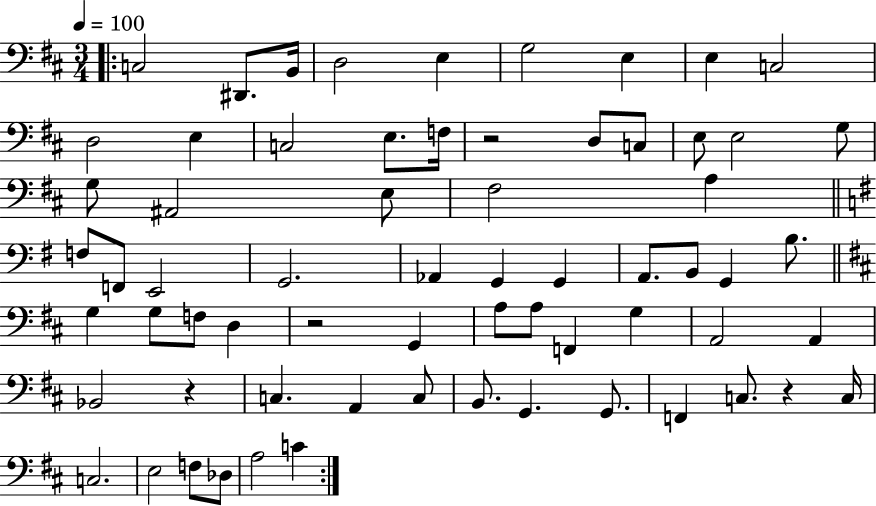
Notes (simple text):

C3/h D#2/e. B2/s D3/h E3/q G3/h E3/q E3/q C3/h D3/h E3/q C3/h E3/e. F3/s R/h D3/e C3/e E3/e E3/h G3/e G3/e A#2/h E3/e F#3/h A3/q F3/e F2/e E2/h G2/h. Ab2/q G2/q G2/q A2/e. B2/e G2/q B3/e. G3/q G3/e F3/e D3/q R/h G2/q A3/e A3/e F2/q G3/q A2/h A2/q Bb2/h R/q C3/q. A2/q C3/e B2/e. G2/q. G2/e. F2/q C3/e. R/q C3/s C3/h. E3/h F3/e Db3/e A3/h C4/q